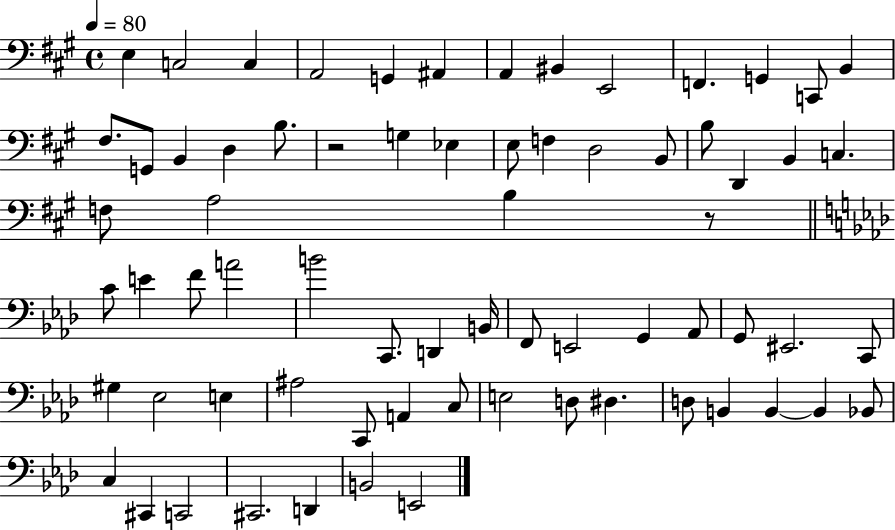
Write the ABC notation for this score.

X:1
T:
M:C
L:1/8
Q:1/4=80
K:A clef=bass
E,2 =C,4 =C,2 | A,,4 =G,,2 ^A,,2 | A,,2 ^B,,2 E,,4 | =F,,3 =G,,2 =C,, B,,2 |
F,3/2 =G,, B,,2 D,2 B,3/2 | z4 =G,2 _E,2 | E, =F,2 D,4 B,, | B, D,,2 B,,2 =C,3 |
=F, A,4 B,2 z ||
K:Fm clef=bass
C =E2 F =A4 | =B4 C,,3/2 =D,,2 =B,,/2 | F,, =E,,4 G,,2 A,, | G,, ^E,,6 C,, |
^G,2 E,4 =E,2 | ^A,4 C,, =A,,2 C, | =E,4 =D, ^D,3 | =D, =B,,2 =B,,2- =B,,2 _B,, |
C,2 ^C,,2 =C,,4 | ^C,,6 =D,,2 | =B,,4 =E,,4 |]